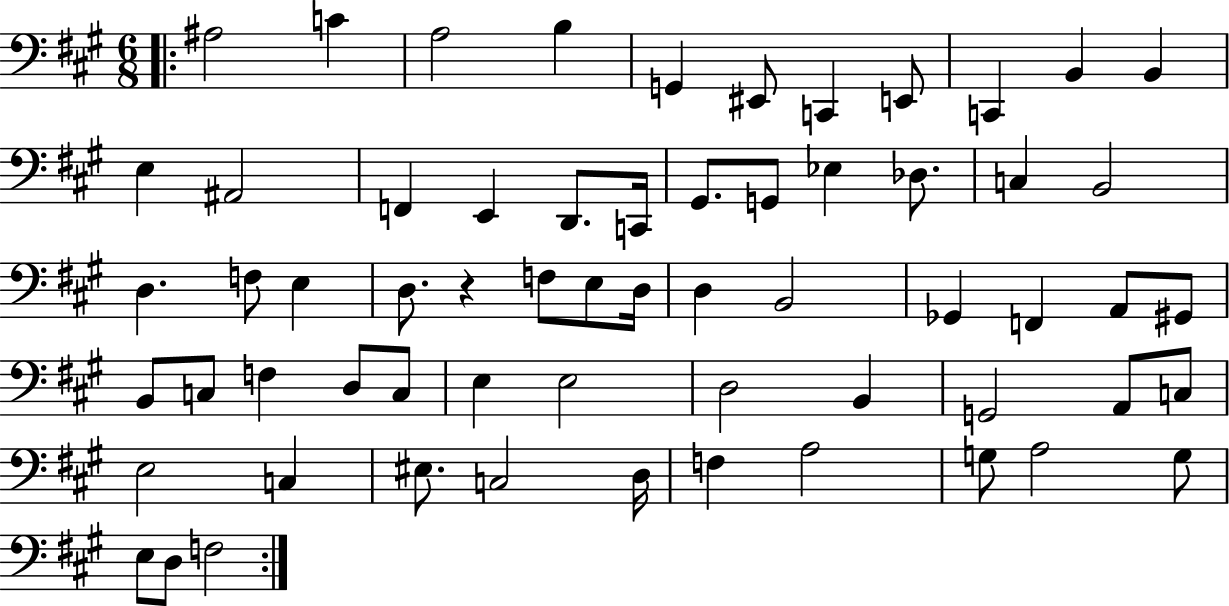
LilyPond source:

{
  \clef bass
  \numericTimeSignature
  \time 6/8
  \key a \major
  \repeat volta 2 { \bar ".|:" ais2 c'4 | a2 b4 | g,4 eis,8 c,4 e,8 | c,4 b,4 b,4 | \break e4 ais,2 | f,4 e,4 d,8. c,16 | gis,8. g,8 ees4 des8. | c4 b,2 | \break d4. f8 e4 | d8. r4 f8 e8 d16 | d4 b,2 | ges,4 f,4 a,8 gis,8 | \break b,8 c8 f4 d8 c8 | e4 e2 | d2 b,4 | g,2 a,8 c8 | \break e2 c4 | eis8. c2 d16 | f4 a2 | g8 a2 g8 | \break e8 d8 f2 | }
}